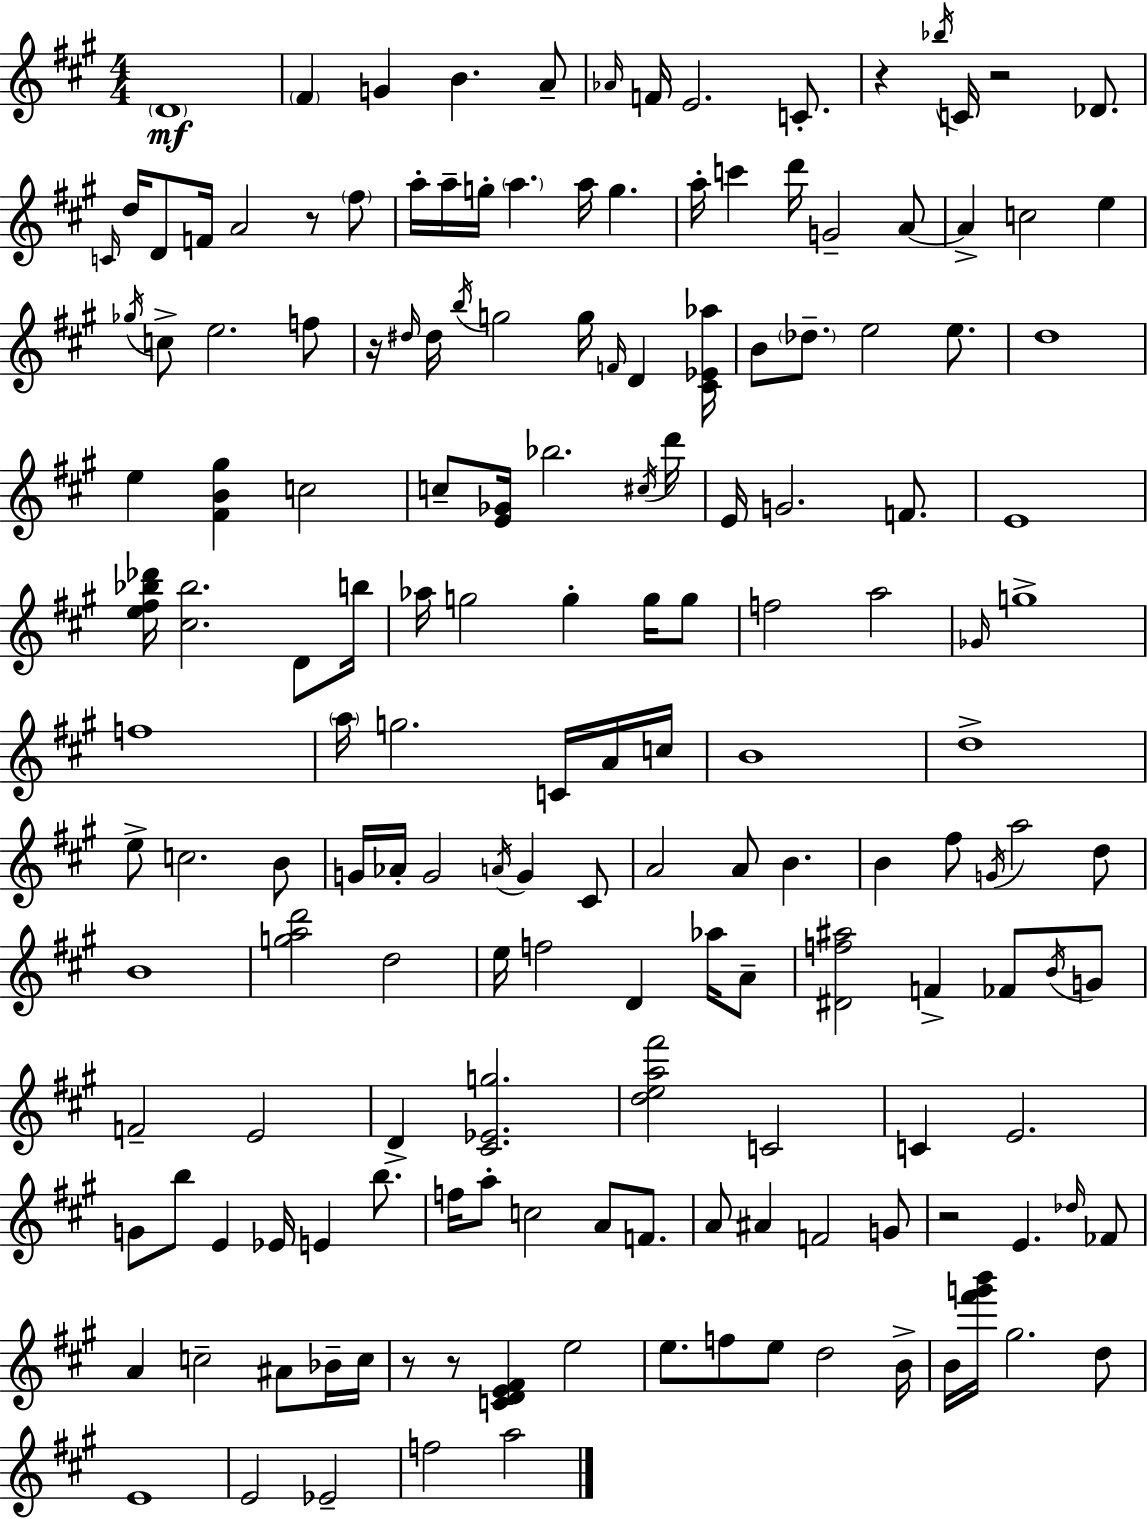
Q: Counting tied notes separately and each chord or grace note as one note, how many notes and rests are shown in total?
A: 166